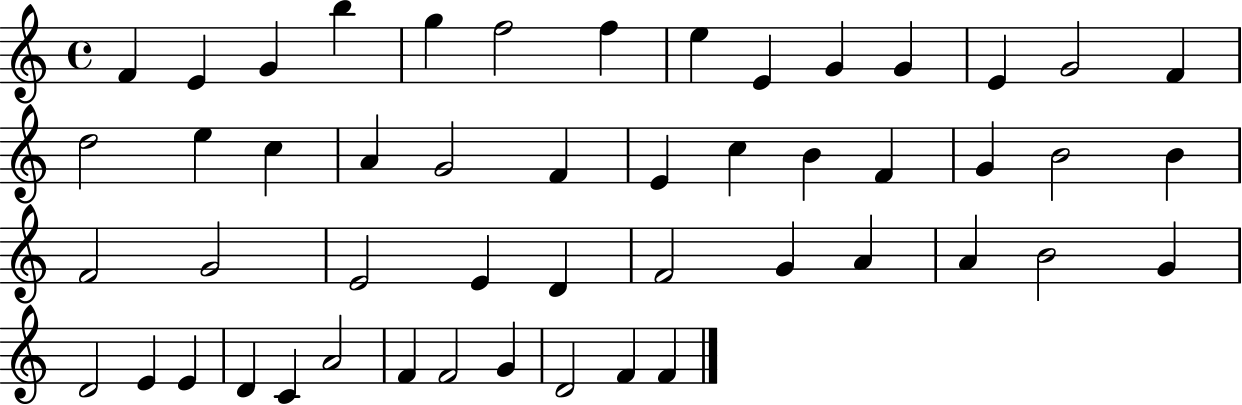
X:1
T:
M:C
L:1/8
K:C
F2 E2 G2 b2 | g2 f4 f2 | e2 E2 G2 G2 | E2 G4 F2 |
d4 e2 c2 | A2 G4 F2 | E2 c2 B2 F2 | G2 B4 B2 |
F4 G4 | E4 E2 D2 | F4 G2 A2 | A2 B4 G2 |
D4 E2 E2 | D2 C2 A4 | F2 F4 G2 | D4 F2 F2 |]